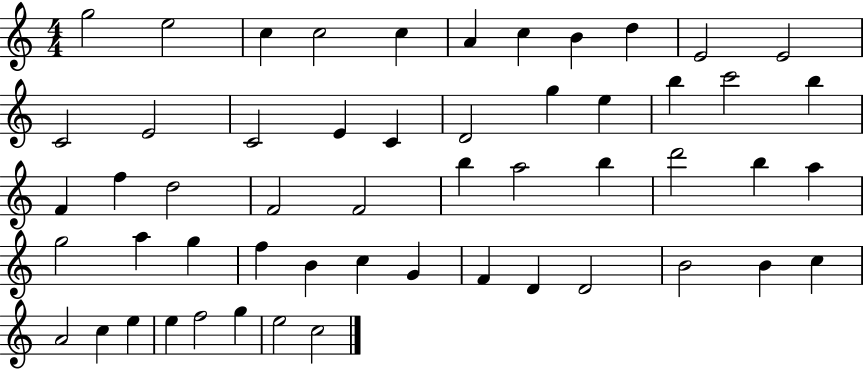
G5/h E5/h C5/q C5/h C5/q A4/q C5/q B4/q D5/q E4/h E4/h C4/h E4/h C4/h E4/q C4/q D4/h G5/q E5/q B5/q C6/h B5/q F4/q F5/q D5/h F4/h F4/h B5/q A5/h B5/q D6/h B5/q A5/q G5/h A5/q G5/q F5/q B4/q C5/q G4/q F4/q D4/q D4/h B4/h B4/q C5/q A4/h C5/q E5/q E5/q F5/h G5/q E5/h C5/h